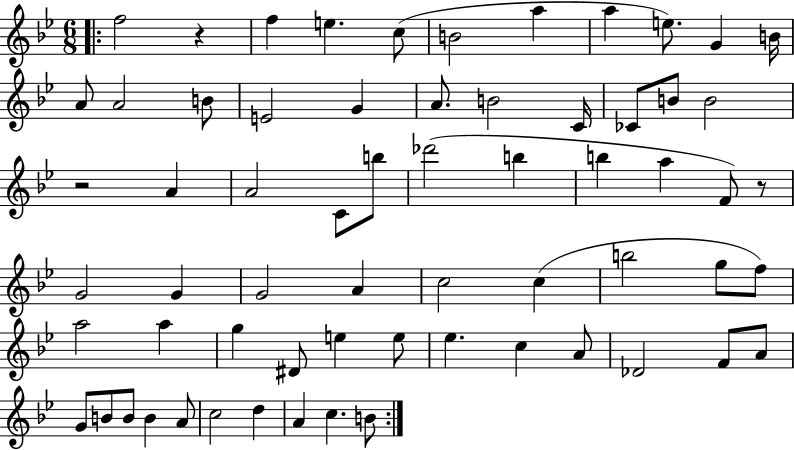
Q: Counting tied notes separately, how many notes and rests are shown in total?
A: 64